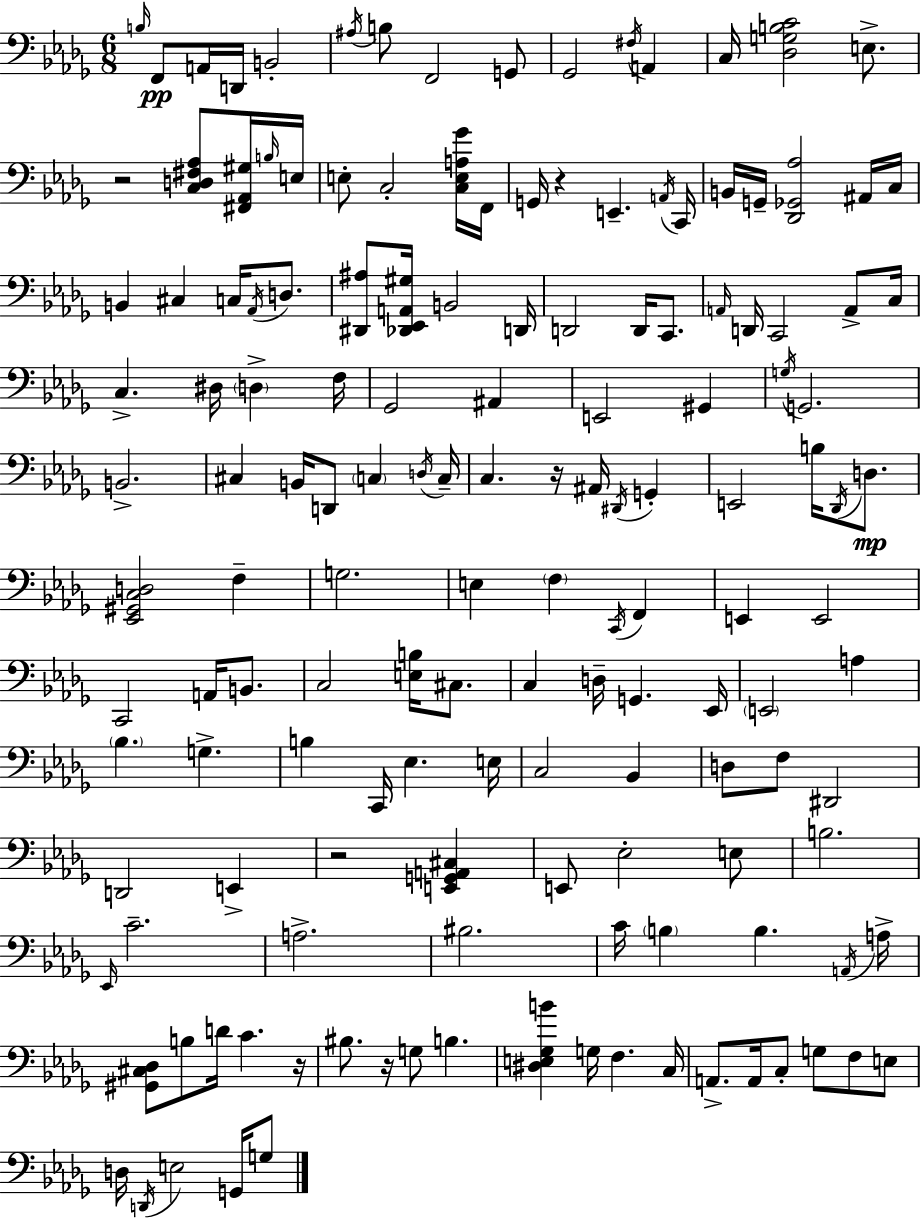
{B3/s} F2/e A2/s D2/s B2/h {A#3/s} B3/e F2/h G2/e Gb2/h {F#3/s} A2/q C3/s [Db3,G3,B3,C4]/h E3/e. R/h [C3,D3,F#3,Ab3]/e [F#2,Ab2,G#3]/s {B3/s} E3/s E3/e C3/h [C3,E3,A3,Gb4]/s F2/s G2/s R/q E2/q. {A2/s} C2/s B2/s G2/s [Db2,Gb2,Ab3]/h A#2/s C3/s B2/q C#3/q C3/s {Ab2/s} D3/e. [D#2,A#3]/e [Db2,Eb2,A2,G#3]/s B2/h D2/s D2/h D2/s C2/e. {A2/s} D2/s C2/h A2/e C3/s C3/q. D#3/s D3/q F3/s Gb2/h A#2/q E2/h G#2/q {G3/s} G2/h. B2/h. C#3/q B2/s D2/e C3/q {D3/s} C3/s C3/q. R/s A#2/s {D#2/s} G2/q E2/h B3/s {Db2/s} D3/e. [Eb2,G#2,C3,D3]/h F3/q G3/h. E3/q F3/q {C2/s} F2/q E2/q E2/h C2/h A2/s B2/e. C3/h [E3,B3]/s C#3/e. C3/q D3/s G2/q. Eb2/s E2/h A3/q Bb3/q. G3/q. B3/q C2/s Eb3/q. E3/s C3/h Bb2/q D3/e F3/e D#2/h D2/h E2/q R/h [E2,G2,A2,C#3]/q E2/e Eb3/h E3/e B3/h. {Eb2/s} C4/h. A3/h. B#3/h. C4/s B3/q B3/q. {A2/s} A3/s [G#2,C#3,Db3]/e B3/e D4/s C4/q. R/s B#3/e. R/s G3/e B3/q. [D#3,E3,Gb3,B4]/q G3/s F3/q. C3/s A2/e. A2/s C3/e G3/e F3/e E3/e D3/s {D2/s} E3/h G2/s G3/e